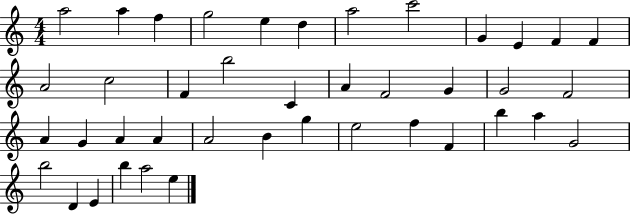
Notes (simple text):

A5/h A5/q F5/q G5/h E5/q D5/q A5/h C6/h G4/q E4/q F4/q F4/q A4/h C5/h F4/q B5/h C4/q A4/q F4/h G4/q G4/h F4/h A4/q G4/q A4/q A4/q A4/h B4/q G5/q E5/h F5/q F4/q B5/q A5/q G4/h B5/h D4/q E4/q B5/q A5/h E5/q